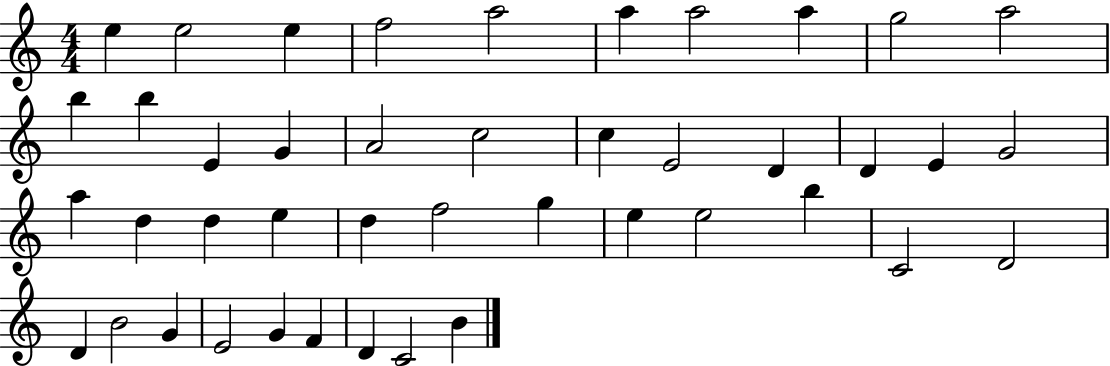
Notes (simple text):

E5/q E5/h E5/q F5/h A5/h A5/q A5/h A5/q G5/h A5/h B5/q B5/q E4/q G4/q A4/h C5/h C5/q E4/h D4/q D4/q E4/q G4/h A5/q D5/q D5/q E5/q D5/q F5/h G5/q E5/q E5/h B5/q C4/h D4/h D4/q B4/h G4/q E4/h G4/q F4/q D4/q C4/h B4/q